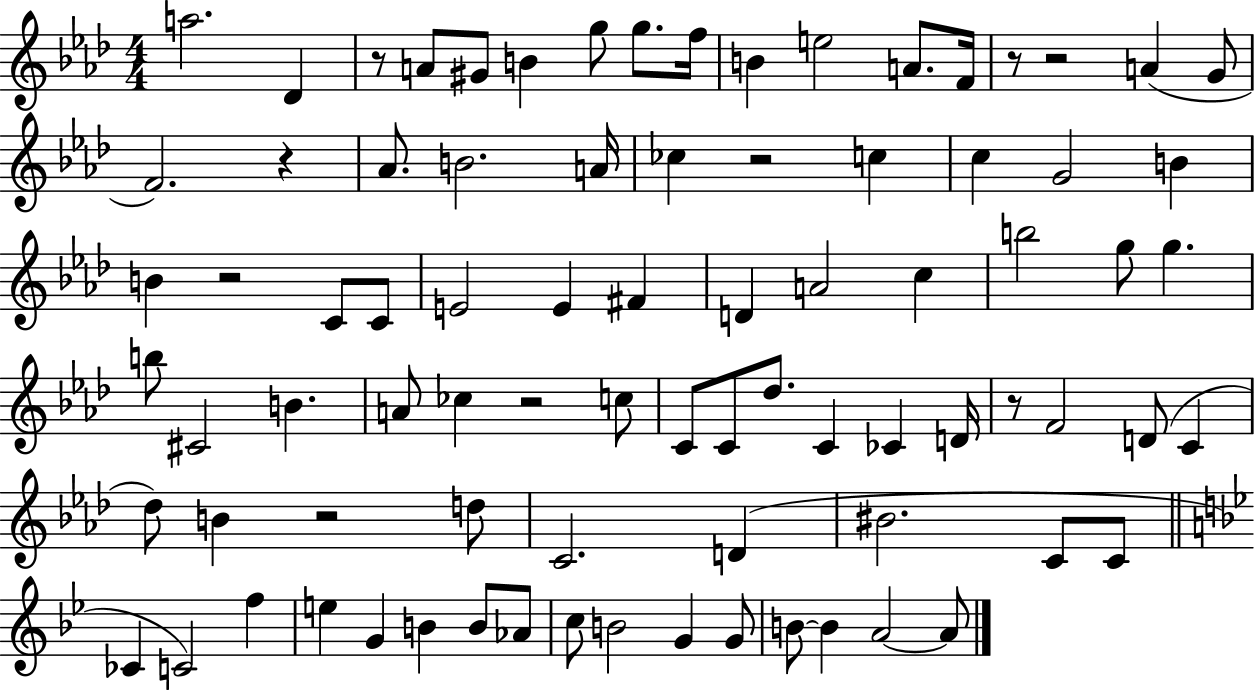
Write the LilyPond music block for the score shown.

{
  \clef treble
  \numericTimeSignature
  \time 4/4
  \key aes \major
  a''2. des'4 | r8 a'8 gis'8 b'4 g''8 g''8. f''16 | b'4 e''2 a'8. f'16 | r8 r2 a'4( g'8 | \break f'2.) r4 | aes'8. b'2. a'16 | ces''4 r2 c''4 | c''4 g'2 b'4 | \break b'4 r2 c'8 c'8 | e'2 e'4 fis'4 | d'4 a'2 c''4 | b''2 g''8 g''4. | \break b''8 cis'2 b'4. | a'8 ces''4 r2 c''8 | c'8 c'8 des''8. c'4 ces'4 d'16 | r8 f'2 d'8( c'4 | \break des''8) b'4 r2 d''8 | c'2. d'4( | bis'2. c'8 c'8 | \bar "||" \break \key g \minor ces'4 c'2) f''4 | e''4 g'4 b'4 b'8 aes'8 | c''8 b'2 g'4 g'8 | b'8~ b'4 a'2~ a'8 | \break \bar "|."
}